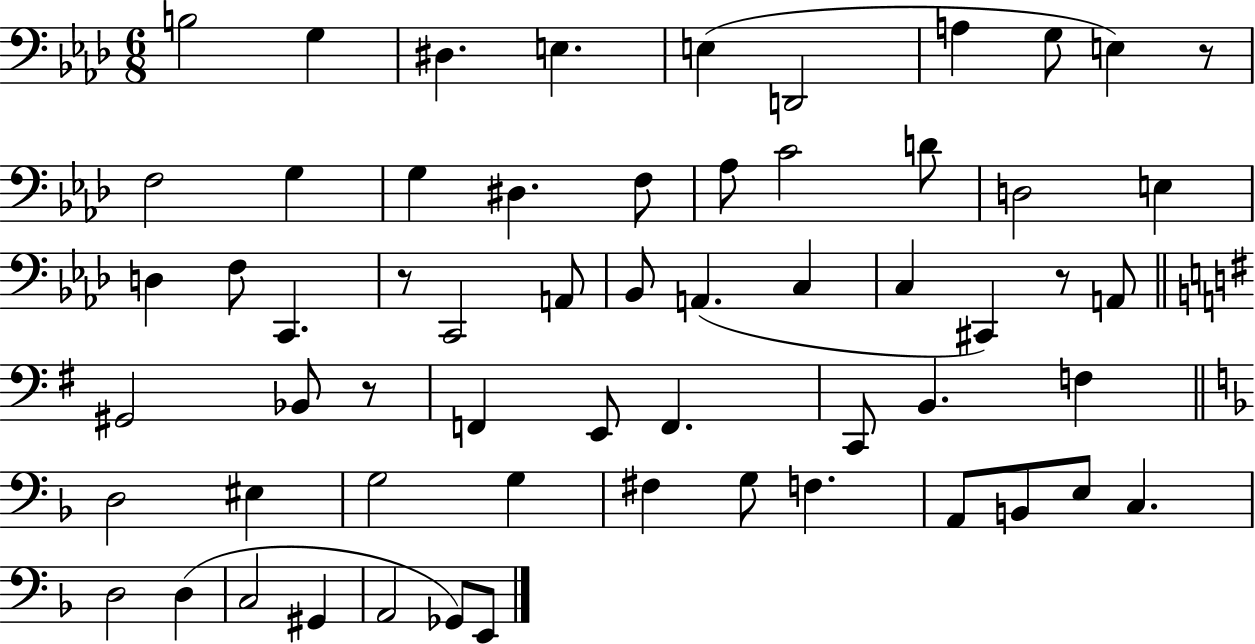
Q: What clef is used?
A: bass